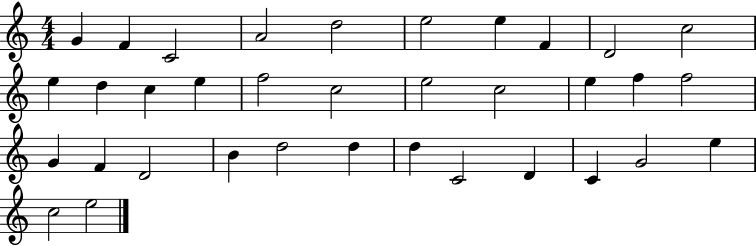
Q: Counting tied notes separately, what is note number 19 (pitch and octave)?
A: E5